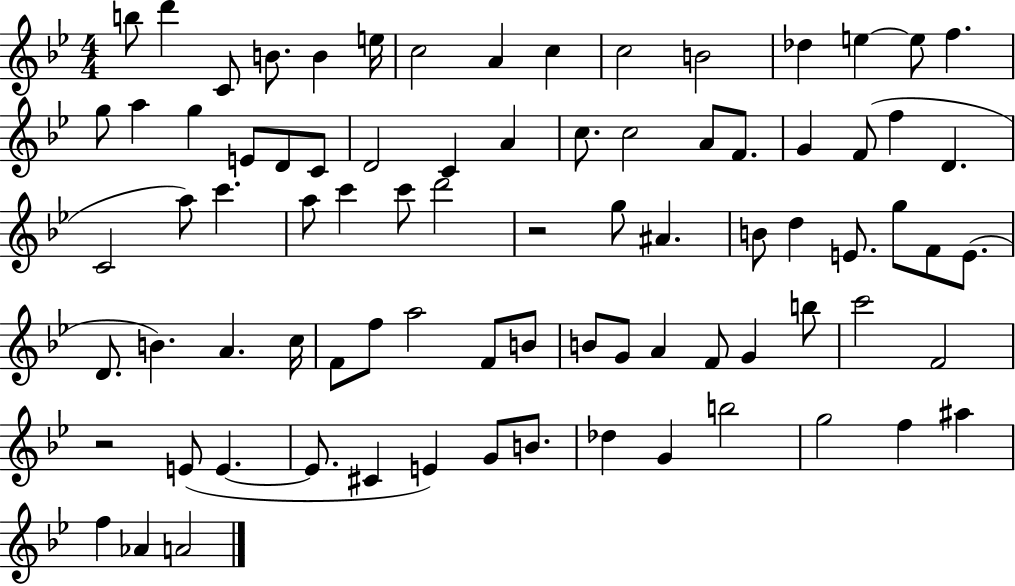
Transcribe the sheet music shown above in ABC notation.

X:1
T:
M:4/4
L:1/8
K:Bb
=b d'2 C =B3/2 =B2 =e/2 | c4 A2 c2 | c4 =B4 | _d2 =e2- =e f3 |
g a2 g2 =E D C | D4 C2 A2 | c3/2 c4 A F3/2 | G2 (F f2 D3 |
C4 a) c'3 | a c'2 c' d'4 | z4 g ^A3 | =B d2 =E3/2 g F (=E3/2 |
D3/2 =B3) A3 c/2 | F f a4 F =B | =B G A2 F G2 =b | c'4 F4 |
z4 (=E =E3- | =E3/2 ^C2 =E2) G =B3/2 | _d2 G2 =b4 | g4 f2 ^a2 |
f2 _A2 =A4 |]